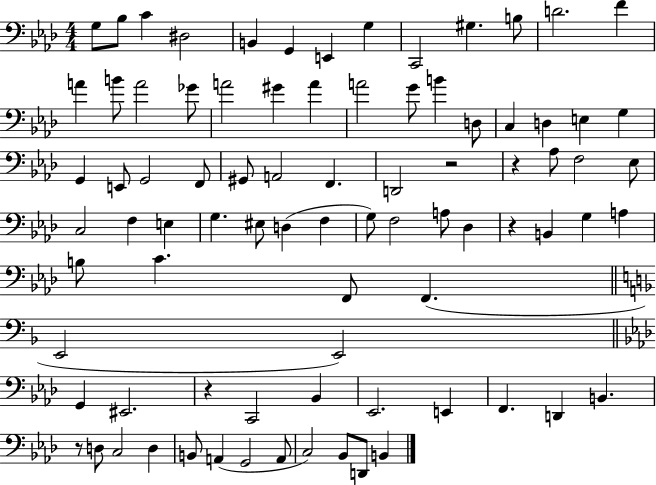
{
  \clef bass
  \numericTimeSignature
  \time 4/4
  \key aes \major
  g8 bes8 c'4 dis2 | b,4 g,4 e,4 g4 | c,2 gis4. b8 | d'2. f'4 | \break a'4 b'8 a'2 ges'8 | a'2 gis'4 a'4 | a'2 g'8 b'4 d8 | c4 d4 e4 g4 | \break g,4 e,8 g,2 f,8 | gis,8 a,2 f,4. | d,2 r2 | r4 aes8 f2 ees8 | \break c2 f4 e4 | g4. eis8 d4( f4 | g8) f2 a8 des4 | r4 b,4 g4 a4 | \break b8 c'4. f,8 f,4.( | \bar "||" \break \key f \major e,2 e,2) | \bar "||" \break \key f \minor g,4 eis,2. | r4 c,2 bes,4 | ees,2. e,4 | f,4. d,4 b,4. | \break r8 d8 c2 d4 | b,8 a,4( g,2 a,8 | c2) bes,8 d,8 b,4 | \bar "|."
}